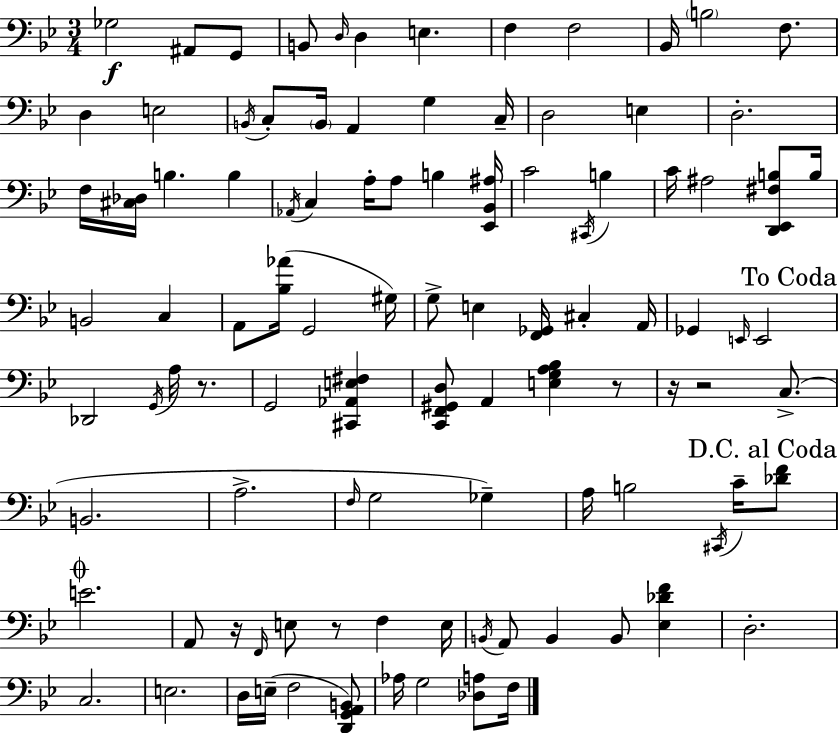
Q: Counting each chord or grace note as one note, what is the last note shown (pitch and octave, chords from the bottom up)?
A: F3